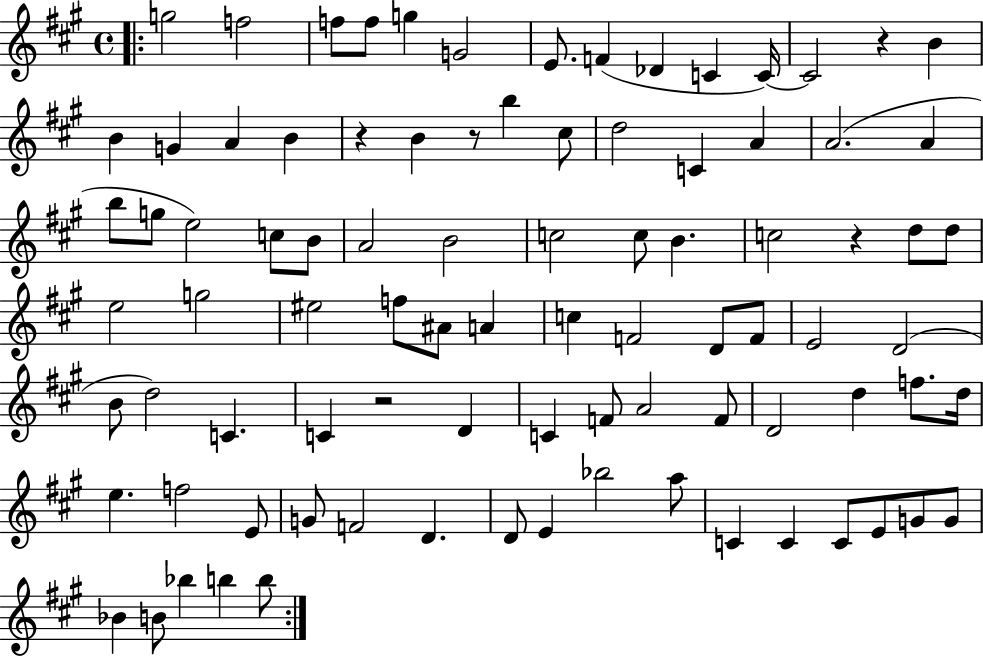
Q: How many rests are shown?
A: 5